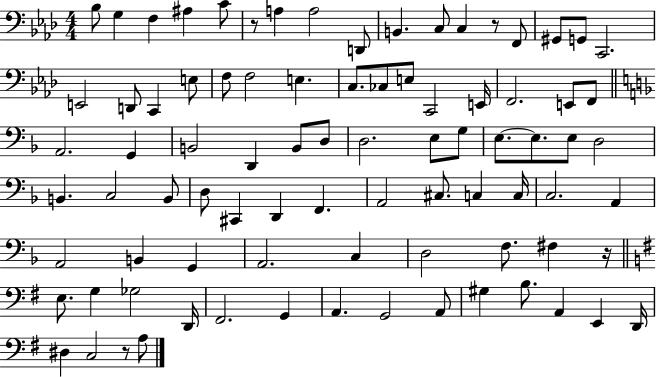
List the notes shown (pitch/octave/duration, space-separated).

Bb3/e G3/q F3/q A#3/q C4/e R/e A3/q A3/h D2/e B2/q. C3/e C3/q R/e F2/e G#2/e G2/e C2/h. E2/h D2/e C2/q E3/e F3/e F3/h E3/q. C3/e. Cb3/e E3/e C2/h E2/s F2/h. E2/e F2/e A2/h. G2/q B2/h D2/q B2/e D3/e D3/h. E3/e G3/e E3/e. E3/e. E3/e D3/h B2/q. C3/h B2/e D3/e C#2/q D2/q F2/q. A2/h C#3/e. C3/q C3/s C3/h. A2/q A2/h B2/q G2/q A2/h. C3/q D3/h F3/e. F#3/q R/s E3/e. G3/q Gb3/h D2/s F#2/h. G2/q A2/q. G2/h A2/e G#3/q B3/e. A2/q E2/q D2/s D#3/q C3/h R/e A3/e